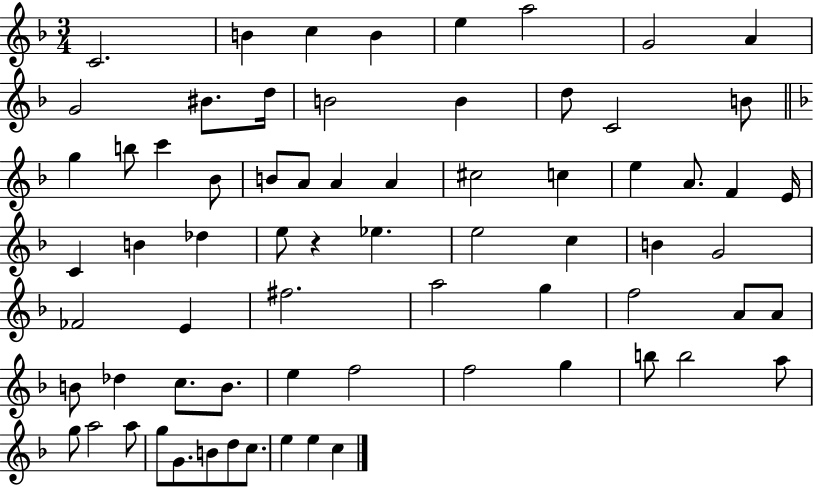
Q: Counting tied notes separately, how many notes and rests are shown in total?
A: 70